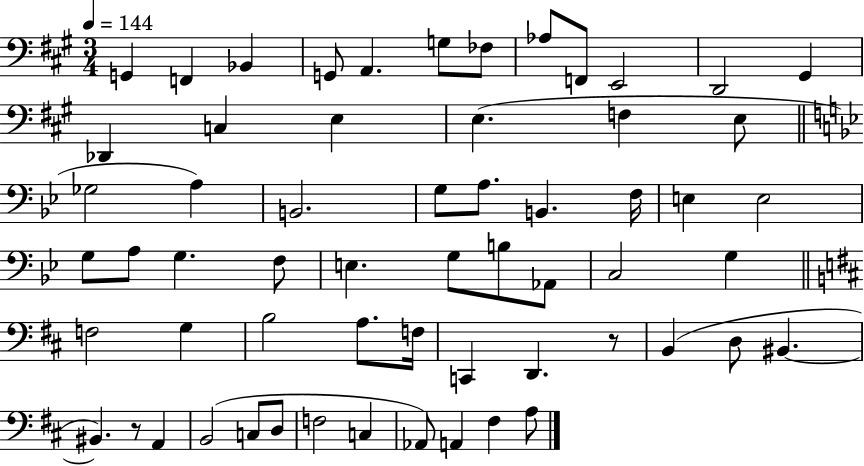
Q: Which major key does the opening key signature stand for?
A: A major